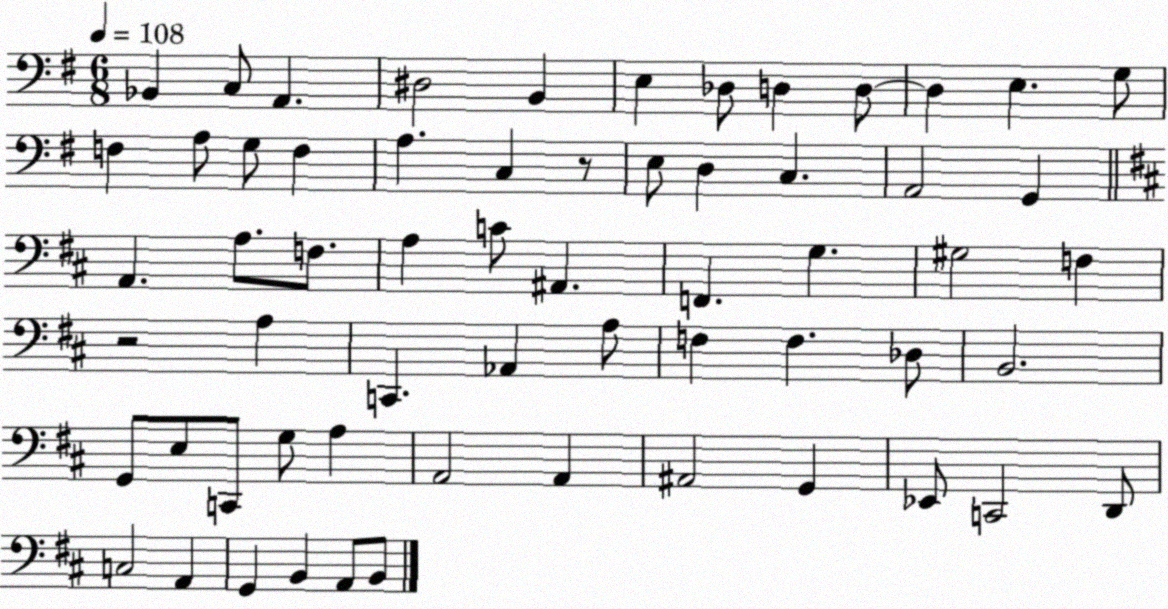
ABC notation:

X:1
T:
M:6/8
L:1/8
Q:1/4=108
K:G clef=bass
_B,,2 C, A,,3 | ^D,4 B,,2 | E,2 _D, =D,2 =D,- | D,2 E,3 G, |
=F,2 A, G, =F,2 | A,3 C,2 z | E, D,2 C,3 | A,,4 G,,2 ||
K:D clef=bass
A,,3 A,3/2 =F,3/2 | A,2 =C ^A,,3 | =F,,3 G,3 | ^G,4 =F,2 |
z4 A,2 | =C,,3 _A,,2 =A, | =F,2 =F,3 _D, | B,,6 |
G,, E, =C,, G, A,2 | A,,4 A,,2 | ^A,,4 G,,2 | _E,, =C,,4 D,, |
=C,4 A,,2 | G,,2 B,,2 A,, B,, |]